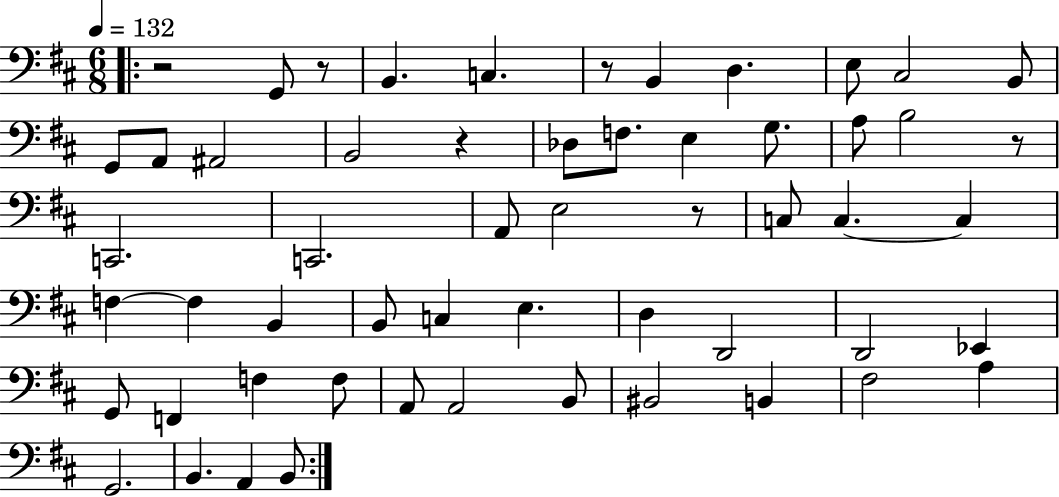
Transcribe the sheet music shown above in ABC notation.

X:1
T:
M:6/8
L:1/8
Q:1/4=132
K:D clef=bass
|: z4 G,, z | B,,3 =C,3 | z B,,2 D,3 | E, C,4 B,, |
G,, A,, ^A,,4 | B,,4 z2 | _D, =F,3/2 E,2 G,3/2 | A, B,4 z |
=C,,6 | =C,,6 | A,, E,4 z | =C, =C,3- =C,2 |
=F,2- =F,2 B,,2 | B,, =C,2 E,3 | D,2 D,,4 | D,,4 _E,,2 |
G,, =F,,2 =F,2 =F, | A,, A,,4 B,, | ^B,,4 =B,,2 | F,4 A,2 |
G,,6 | B,,3 A,,2 B,, :|